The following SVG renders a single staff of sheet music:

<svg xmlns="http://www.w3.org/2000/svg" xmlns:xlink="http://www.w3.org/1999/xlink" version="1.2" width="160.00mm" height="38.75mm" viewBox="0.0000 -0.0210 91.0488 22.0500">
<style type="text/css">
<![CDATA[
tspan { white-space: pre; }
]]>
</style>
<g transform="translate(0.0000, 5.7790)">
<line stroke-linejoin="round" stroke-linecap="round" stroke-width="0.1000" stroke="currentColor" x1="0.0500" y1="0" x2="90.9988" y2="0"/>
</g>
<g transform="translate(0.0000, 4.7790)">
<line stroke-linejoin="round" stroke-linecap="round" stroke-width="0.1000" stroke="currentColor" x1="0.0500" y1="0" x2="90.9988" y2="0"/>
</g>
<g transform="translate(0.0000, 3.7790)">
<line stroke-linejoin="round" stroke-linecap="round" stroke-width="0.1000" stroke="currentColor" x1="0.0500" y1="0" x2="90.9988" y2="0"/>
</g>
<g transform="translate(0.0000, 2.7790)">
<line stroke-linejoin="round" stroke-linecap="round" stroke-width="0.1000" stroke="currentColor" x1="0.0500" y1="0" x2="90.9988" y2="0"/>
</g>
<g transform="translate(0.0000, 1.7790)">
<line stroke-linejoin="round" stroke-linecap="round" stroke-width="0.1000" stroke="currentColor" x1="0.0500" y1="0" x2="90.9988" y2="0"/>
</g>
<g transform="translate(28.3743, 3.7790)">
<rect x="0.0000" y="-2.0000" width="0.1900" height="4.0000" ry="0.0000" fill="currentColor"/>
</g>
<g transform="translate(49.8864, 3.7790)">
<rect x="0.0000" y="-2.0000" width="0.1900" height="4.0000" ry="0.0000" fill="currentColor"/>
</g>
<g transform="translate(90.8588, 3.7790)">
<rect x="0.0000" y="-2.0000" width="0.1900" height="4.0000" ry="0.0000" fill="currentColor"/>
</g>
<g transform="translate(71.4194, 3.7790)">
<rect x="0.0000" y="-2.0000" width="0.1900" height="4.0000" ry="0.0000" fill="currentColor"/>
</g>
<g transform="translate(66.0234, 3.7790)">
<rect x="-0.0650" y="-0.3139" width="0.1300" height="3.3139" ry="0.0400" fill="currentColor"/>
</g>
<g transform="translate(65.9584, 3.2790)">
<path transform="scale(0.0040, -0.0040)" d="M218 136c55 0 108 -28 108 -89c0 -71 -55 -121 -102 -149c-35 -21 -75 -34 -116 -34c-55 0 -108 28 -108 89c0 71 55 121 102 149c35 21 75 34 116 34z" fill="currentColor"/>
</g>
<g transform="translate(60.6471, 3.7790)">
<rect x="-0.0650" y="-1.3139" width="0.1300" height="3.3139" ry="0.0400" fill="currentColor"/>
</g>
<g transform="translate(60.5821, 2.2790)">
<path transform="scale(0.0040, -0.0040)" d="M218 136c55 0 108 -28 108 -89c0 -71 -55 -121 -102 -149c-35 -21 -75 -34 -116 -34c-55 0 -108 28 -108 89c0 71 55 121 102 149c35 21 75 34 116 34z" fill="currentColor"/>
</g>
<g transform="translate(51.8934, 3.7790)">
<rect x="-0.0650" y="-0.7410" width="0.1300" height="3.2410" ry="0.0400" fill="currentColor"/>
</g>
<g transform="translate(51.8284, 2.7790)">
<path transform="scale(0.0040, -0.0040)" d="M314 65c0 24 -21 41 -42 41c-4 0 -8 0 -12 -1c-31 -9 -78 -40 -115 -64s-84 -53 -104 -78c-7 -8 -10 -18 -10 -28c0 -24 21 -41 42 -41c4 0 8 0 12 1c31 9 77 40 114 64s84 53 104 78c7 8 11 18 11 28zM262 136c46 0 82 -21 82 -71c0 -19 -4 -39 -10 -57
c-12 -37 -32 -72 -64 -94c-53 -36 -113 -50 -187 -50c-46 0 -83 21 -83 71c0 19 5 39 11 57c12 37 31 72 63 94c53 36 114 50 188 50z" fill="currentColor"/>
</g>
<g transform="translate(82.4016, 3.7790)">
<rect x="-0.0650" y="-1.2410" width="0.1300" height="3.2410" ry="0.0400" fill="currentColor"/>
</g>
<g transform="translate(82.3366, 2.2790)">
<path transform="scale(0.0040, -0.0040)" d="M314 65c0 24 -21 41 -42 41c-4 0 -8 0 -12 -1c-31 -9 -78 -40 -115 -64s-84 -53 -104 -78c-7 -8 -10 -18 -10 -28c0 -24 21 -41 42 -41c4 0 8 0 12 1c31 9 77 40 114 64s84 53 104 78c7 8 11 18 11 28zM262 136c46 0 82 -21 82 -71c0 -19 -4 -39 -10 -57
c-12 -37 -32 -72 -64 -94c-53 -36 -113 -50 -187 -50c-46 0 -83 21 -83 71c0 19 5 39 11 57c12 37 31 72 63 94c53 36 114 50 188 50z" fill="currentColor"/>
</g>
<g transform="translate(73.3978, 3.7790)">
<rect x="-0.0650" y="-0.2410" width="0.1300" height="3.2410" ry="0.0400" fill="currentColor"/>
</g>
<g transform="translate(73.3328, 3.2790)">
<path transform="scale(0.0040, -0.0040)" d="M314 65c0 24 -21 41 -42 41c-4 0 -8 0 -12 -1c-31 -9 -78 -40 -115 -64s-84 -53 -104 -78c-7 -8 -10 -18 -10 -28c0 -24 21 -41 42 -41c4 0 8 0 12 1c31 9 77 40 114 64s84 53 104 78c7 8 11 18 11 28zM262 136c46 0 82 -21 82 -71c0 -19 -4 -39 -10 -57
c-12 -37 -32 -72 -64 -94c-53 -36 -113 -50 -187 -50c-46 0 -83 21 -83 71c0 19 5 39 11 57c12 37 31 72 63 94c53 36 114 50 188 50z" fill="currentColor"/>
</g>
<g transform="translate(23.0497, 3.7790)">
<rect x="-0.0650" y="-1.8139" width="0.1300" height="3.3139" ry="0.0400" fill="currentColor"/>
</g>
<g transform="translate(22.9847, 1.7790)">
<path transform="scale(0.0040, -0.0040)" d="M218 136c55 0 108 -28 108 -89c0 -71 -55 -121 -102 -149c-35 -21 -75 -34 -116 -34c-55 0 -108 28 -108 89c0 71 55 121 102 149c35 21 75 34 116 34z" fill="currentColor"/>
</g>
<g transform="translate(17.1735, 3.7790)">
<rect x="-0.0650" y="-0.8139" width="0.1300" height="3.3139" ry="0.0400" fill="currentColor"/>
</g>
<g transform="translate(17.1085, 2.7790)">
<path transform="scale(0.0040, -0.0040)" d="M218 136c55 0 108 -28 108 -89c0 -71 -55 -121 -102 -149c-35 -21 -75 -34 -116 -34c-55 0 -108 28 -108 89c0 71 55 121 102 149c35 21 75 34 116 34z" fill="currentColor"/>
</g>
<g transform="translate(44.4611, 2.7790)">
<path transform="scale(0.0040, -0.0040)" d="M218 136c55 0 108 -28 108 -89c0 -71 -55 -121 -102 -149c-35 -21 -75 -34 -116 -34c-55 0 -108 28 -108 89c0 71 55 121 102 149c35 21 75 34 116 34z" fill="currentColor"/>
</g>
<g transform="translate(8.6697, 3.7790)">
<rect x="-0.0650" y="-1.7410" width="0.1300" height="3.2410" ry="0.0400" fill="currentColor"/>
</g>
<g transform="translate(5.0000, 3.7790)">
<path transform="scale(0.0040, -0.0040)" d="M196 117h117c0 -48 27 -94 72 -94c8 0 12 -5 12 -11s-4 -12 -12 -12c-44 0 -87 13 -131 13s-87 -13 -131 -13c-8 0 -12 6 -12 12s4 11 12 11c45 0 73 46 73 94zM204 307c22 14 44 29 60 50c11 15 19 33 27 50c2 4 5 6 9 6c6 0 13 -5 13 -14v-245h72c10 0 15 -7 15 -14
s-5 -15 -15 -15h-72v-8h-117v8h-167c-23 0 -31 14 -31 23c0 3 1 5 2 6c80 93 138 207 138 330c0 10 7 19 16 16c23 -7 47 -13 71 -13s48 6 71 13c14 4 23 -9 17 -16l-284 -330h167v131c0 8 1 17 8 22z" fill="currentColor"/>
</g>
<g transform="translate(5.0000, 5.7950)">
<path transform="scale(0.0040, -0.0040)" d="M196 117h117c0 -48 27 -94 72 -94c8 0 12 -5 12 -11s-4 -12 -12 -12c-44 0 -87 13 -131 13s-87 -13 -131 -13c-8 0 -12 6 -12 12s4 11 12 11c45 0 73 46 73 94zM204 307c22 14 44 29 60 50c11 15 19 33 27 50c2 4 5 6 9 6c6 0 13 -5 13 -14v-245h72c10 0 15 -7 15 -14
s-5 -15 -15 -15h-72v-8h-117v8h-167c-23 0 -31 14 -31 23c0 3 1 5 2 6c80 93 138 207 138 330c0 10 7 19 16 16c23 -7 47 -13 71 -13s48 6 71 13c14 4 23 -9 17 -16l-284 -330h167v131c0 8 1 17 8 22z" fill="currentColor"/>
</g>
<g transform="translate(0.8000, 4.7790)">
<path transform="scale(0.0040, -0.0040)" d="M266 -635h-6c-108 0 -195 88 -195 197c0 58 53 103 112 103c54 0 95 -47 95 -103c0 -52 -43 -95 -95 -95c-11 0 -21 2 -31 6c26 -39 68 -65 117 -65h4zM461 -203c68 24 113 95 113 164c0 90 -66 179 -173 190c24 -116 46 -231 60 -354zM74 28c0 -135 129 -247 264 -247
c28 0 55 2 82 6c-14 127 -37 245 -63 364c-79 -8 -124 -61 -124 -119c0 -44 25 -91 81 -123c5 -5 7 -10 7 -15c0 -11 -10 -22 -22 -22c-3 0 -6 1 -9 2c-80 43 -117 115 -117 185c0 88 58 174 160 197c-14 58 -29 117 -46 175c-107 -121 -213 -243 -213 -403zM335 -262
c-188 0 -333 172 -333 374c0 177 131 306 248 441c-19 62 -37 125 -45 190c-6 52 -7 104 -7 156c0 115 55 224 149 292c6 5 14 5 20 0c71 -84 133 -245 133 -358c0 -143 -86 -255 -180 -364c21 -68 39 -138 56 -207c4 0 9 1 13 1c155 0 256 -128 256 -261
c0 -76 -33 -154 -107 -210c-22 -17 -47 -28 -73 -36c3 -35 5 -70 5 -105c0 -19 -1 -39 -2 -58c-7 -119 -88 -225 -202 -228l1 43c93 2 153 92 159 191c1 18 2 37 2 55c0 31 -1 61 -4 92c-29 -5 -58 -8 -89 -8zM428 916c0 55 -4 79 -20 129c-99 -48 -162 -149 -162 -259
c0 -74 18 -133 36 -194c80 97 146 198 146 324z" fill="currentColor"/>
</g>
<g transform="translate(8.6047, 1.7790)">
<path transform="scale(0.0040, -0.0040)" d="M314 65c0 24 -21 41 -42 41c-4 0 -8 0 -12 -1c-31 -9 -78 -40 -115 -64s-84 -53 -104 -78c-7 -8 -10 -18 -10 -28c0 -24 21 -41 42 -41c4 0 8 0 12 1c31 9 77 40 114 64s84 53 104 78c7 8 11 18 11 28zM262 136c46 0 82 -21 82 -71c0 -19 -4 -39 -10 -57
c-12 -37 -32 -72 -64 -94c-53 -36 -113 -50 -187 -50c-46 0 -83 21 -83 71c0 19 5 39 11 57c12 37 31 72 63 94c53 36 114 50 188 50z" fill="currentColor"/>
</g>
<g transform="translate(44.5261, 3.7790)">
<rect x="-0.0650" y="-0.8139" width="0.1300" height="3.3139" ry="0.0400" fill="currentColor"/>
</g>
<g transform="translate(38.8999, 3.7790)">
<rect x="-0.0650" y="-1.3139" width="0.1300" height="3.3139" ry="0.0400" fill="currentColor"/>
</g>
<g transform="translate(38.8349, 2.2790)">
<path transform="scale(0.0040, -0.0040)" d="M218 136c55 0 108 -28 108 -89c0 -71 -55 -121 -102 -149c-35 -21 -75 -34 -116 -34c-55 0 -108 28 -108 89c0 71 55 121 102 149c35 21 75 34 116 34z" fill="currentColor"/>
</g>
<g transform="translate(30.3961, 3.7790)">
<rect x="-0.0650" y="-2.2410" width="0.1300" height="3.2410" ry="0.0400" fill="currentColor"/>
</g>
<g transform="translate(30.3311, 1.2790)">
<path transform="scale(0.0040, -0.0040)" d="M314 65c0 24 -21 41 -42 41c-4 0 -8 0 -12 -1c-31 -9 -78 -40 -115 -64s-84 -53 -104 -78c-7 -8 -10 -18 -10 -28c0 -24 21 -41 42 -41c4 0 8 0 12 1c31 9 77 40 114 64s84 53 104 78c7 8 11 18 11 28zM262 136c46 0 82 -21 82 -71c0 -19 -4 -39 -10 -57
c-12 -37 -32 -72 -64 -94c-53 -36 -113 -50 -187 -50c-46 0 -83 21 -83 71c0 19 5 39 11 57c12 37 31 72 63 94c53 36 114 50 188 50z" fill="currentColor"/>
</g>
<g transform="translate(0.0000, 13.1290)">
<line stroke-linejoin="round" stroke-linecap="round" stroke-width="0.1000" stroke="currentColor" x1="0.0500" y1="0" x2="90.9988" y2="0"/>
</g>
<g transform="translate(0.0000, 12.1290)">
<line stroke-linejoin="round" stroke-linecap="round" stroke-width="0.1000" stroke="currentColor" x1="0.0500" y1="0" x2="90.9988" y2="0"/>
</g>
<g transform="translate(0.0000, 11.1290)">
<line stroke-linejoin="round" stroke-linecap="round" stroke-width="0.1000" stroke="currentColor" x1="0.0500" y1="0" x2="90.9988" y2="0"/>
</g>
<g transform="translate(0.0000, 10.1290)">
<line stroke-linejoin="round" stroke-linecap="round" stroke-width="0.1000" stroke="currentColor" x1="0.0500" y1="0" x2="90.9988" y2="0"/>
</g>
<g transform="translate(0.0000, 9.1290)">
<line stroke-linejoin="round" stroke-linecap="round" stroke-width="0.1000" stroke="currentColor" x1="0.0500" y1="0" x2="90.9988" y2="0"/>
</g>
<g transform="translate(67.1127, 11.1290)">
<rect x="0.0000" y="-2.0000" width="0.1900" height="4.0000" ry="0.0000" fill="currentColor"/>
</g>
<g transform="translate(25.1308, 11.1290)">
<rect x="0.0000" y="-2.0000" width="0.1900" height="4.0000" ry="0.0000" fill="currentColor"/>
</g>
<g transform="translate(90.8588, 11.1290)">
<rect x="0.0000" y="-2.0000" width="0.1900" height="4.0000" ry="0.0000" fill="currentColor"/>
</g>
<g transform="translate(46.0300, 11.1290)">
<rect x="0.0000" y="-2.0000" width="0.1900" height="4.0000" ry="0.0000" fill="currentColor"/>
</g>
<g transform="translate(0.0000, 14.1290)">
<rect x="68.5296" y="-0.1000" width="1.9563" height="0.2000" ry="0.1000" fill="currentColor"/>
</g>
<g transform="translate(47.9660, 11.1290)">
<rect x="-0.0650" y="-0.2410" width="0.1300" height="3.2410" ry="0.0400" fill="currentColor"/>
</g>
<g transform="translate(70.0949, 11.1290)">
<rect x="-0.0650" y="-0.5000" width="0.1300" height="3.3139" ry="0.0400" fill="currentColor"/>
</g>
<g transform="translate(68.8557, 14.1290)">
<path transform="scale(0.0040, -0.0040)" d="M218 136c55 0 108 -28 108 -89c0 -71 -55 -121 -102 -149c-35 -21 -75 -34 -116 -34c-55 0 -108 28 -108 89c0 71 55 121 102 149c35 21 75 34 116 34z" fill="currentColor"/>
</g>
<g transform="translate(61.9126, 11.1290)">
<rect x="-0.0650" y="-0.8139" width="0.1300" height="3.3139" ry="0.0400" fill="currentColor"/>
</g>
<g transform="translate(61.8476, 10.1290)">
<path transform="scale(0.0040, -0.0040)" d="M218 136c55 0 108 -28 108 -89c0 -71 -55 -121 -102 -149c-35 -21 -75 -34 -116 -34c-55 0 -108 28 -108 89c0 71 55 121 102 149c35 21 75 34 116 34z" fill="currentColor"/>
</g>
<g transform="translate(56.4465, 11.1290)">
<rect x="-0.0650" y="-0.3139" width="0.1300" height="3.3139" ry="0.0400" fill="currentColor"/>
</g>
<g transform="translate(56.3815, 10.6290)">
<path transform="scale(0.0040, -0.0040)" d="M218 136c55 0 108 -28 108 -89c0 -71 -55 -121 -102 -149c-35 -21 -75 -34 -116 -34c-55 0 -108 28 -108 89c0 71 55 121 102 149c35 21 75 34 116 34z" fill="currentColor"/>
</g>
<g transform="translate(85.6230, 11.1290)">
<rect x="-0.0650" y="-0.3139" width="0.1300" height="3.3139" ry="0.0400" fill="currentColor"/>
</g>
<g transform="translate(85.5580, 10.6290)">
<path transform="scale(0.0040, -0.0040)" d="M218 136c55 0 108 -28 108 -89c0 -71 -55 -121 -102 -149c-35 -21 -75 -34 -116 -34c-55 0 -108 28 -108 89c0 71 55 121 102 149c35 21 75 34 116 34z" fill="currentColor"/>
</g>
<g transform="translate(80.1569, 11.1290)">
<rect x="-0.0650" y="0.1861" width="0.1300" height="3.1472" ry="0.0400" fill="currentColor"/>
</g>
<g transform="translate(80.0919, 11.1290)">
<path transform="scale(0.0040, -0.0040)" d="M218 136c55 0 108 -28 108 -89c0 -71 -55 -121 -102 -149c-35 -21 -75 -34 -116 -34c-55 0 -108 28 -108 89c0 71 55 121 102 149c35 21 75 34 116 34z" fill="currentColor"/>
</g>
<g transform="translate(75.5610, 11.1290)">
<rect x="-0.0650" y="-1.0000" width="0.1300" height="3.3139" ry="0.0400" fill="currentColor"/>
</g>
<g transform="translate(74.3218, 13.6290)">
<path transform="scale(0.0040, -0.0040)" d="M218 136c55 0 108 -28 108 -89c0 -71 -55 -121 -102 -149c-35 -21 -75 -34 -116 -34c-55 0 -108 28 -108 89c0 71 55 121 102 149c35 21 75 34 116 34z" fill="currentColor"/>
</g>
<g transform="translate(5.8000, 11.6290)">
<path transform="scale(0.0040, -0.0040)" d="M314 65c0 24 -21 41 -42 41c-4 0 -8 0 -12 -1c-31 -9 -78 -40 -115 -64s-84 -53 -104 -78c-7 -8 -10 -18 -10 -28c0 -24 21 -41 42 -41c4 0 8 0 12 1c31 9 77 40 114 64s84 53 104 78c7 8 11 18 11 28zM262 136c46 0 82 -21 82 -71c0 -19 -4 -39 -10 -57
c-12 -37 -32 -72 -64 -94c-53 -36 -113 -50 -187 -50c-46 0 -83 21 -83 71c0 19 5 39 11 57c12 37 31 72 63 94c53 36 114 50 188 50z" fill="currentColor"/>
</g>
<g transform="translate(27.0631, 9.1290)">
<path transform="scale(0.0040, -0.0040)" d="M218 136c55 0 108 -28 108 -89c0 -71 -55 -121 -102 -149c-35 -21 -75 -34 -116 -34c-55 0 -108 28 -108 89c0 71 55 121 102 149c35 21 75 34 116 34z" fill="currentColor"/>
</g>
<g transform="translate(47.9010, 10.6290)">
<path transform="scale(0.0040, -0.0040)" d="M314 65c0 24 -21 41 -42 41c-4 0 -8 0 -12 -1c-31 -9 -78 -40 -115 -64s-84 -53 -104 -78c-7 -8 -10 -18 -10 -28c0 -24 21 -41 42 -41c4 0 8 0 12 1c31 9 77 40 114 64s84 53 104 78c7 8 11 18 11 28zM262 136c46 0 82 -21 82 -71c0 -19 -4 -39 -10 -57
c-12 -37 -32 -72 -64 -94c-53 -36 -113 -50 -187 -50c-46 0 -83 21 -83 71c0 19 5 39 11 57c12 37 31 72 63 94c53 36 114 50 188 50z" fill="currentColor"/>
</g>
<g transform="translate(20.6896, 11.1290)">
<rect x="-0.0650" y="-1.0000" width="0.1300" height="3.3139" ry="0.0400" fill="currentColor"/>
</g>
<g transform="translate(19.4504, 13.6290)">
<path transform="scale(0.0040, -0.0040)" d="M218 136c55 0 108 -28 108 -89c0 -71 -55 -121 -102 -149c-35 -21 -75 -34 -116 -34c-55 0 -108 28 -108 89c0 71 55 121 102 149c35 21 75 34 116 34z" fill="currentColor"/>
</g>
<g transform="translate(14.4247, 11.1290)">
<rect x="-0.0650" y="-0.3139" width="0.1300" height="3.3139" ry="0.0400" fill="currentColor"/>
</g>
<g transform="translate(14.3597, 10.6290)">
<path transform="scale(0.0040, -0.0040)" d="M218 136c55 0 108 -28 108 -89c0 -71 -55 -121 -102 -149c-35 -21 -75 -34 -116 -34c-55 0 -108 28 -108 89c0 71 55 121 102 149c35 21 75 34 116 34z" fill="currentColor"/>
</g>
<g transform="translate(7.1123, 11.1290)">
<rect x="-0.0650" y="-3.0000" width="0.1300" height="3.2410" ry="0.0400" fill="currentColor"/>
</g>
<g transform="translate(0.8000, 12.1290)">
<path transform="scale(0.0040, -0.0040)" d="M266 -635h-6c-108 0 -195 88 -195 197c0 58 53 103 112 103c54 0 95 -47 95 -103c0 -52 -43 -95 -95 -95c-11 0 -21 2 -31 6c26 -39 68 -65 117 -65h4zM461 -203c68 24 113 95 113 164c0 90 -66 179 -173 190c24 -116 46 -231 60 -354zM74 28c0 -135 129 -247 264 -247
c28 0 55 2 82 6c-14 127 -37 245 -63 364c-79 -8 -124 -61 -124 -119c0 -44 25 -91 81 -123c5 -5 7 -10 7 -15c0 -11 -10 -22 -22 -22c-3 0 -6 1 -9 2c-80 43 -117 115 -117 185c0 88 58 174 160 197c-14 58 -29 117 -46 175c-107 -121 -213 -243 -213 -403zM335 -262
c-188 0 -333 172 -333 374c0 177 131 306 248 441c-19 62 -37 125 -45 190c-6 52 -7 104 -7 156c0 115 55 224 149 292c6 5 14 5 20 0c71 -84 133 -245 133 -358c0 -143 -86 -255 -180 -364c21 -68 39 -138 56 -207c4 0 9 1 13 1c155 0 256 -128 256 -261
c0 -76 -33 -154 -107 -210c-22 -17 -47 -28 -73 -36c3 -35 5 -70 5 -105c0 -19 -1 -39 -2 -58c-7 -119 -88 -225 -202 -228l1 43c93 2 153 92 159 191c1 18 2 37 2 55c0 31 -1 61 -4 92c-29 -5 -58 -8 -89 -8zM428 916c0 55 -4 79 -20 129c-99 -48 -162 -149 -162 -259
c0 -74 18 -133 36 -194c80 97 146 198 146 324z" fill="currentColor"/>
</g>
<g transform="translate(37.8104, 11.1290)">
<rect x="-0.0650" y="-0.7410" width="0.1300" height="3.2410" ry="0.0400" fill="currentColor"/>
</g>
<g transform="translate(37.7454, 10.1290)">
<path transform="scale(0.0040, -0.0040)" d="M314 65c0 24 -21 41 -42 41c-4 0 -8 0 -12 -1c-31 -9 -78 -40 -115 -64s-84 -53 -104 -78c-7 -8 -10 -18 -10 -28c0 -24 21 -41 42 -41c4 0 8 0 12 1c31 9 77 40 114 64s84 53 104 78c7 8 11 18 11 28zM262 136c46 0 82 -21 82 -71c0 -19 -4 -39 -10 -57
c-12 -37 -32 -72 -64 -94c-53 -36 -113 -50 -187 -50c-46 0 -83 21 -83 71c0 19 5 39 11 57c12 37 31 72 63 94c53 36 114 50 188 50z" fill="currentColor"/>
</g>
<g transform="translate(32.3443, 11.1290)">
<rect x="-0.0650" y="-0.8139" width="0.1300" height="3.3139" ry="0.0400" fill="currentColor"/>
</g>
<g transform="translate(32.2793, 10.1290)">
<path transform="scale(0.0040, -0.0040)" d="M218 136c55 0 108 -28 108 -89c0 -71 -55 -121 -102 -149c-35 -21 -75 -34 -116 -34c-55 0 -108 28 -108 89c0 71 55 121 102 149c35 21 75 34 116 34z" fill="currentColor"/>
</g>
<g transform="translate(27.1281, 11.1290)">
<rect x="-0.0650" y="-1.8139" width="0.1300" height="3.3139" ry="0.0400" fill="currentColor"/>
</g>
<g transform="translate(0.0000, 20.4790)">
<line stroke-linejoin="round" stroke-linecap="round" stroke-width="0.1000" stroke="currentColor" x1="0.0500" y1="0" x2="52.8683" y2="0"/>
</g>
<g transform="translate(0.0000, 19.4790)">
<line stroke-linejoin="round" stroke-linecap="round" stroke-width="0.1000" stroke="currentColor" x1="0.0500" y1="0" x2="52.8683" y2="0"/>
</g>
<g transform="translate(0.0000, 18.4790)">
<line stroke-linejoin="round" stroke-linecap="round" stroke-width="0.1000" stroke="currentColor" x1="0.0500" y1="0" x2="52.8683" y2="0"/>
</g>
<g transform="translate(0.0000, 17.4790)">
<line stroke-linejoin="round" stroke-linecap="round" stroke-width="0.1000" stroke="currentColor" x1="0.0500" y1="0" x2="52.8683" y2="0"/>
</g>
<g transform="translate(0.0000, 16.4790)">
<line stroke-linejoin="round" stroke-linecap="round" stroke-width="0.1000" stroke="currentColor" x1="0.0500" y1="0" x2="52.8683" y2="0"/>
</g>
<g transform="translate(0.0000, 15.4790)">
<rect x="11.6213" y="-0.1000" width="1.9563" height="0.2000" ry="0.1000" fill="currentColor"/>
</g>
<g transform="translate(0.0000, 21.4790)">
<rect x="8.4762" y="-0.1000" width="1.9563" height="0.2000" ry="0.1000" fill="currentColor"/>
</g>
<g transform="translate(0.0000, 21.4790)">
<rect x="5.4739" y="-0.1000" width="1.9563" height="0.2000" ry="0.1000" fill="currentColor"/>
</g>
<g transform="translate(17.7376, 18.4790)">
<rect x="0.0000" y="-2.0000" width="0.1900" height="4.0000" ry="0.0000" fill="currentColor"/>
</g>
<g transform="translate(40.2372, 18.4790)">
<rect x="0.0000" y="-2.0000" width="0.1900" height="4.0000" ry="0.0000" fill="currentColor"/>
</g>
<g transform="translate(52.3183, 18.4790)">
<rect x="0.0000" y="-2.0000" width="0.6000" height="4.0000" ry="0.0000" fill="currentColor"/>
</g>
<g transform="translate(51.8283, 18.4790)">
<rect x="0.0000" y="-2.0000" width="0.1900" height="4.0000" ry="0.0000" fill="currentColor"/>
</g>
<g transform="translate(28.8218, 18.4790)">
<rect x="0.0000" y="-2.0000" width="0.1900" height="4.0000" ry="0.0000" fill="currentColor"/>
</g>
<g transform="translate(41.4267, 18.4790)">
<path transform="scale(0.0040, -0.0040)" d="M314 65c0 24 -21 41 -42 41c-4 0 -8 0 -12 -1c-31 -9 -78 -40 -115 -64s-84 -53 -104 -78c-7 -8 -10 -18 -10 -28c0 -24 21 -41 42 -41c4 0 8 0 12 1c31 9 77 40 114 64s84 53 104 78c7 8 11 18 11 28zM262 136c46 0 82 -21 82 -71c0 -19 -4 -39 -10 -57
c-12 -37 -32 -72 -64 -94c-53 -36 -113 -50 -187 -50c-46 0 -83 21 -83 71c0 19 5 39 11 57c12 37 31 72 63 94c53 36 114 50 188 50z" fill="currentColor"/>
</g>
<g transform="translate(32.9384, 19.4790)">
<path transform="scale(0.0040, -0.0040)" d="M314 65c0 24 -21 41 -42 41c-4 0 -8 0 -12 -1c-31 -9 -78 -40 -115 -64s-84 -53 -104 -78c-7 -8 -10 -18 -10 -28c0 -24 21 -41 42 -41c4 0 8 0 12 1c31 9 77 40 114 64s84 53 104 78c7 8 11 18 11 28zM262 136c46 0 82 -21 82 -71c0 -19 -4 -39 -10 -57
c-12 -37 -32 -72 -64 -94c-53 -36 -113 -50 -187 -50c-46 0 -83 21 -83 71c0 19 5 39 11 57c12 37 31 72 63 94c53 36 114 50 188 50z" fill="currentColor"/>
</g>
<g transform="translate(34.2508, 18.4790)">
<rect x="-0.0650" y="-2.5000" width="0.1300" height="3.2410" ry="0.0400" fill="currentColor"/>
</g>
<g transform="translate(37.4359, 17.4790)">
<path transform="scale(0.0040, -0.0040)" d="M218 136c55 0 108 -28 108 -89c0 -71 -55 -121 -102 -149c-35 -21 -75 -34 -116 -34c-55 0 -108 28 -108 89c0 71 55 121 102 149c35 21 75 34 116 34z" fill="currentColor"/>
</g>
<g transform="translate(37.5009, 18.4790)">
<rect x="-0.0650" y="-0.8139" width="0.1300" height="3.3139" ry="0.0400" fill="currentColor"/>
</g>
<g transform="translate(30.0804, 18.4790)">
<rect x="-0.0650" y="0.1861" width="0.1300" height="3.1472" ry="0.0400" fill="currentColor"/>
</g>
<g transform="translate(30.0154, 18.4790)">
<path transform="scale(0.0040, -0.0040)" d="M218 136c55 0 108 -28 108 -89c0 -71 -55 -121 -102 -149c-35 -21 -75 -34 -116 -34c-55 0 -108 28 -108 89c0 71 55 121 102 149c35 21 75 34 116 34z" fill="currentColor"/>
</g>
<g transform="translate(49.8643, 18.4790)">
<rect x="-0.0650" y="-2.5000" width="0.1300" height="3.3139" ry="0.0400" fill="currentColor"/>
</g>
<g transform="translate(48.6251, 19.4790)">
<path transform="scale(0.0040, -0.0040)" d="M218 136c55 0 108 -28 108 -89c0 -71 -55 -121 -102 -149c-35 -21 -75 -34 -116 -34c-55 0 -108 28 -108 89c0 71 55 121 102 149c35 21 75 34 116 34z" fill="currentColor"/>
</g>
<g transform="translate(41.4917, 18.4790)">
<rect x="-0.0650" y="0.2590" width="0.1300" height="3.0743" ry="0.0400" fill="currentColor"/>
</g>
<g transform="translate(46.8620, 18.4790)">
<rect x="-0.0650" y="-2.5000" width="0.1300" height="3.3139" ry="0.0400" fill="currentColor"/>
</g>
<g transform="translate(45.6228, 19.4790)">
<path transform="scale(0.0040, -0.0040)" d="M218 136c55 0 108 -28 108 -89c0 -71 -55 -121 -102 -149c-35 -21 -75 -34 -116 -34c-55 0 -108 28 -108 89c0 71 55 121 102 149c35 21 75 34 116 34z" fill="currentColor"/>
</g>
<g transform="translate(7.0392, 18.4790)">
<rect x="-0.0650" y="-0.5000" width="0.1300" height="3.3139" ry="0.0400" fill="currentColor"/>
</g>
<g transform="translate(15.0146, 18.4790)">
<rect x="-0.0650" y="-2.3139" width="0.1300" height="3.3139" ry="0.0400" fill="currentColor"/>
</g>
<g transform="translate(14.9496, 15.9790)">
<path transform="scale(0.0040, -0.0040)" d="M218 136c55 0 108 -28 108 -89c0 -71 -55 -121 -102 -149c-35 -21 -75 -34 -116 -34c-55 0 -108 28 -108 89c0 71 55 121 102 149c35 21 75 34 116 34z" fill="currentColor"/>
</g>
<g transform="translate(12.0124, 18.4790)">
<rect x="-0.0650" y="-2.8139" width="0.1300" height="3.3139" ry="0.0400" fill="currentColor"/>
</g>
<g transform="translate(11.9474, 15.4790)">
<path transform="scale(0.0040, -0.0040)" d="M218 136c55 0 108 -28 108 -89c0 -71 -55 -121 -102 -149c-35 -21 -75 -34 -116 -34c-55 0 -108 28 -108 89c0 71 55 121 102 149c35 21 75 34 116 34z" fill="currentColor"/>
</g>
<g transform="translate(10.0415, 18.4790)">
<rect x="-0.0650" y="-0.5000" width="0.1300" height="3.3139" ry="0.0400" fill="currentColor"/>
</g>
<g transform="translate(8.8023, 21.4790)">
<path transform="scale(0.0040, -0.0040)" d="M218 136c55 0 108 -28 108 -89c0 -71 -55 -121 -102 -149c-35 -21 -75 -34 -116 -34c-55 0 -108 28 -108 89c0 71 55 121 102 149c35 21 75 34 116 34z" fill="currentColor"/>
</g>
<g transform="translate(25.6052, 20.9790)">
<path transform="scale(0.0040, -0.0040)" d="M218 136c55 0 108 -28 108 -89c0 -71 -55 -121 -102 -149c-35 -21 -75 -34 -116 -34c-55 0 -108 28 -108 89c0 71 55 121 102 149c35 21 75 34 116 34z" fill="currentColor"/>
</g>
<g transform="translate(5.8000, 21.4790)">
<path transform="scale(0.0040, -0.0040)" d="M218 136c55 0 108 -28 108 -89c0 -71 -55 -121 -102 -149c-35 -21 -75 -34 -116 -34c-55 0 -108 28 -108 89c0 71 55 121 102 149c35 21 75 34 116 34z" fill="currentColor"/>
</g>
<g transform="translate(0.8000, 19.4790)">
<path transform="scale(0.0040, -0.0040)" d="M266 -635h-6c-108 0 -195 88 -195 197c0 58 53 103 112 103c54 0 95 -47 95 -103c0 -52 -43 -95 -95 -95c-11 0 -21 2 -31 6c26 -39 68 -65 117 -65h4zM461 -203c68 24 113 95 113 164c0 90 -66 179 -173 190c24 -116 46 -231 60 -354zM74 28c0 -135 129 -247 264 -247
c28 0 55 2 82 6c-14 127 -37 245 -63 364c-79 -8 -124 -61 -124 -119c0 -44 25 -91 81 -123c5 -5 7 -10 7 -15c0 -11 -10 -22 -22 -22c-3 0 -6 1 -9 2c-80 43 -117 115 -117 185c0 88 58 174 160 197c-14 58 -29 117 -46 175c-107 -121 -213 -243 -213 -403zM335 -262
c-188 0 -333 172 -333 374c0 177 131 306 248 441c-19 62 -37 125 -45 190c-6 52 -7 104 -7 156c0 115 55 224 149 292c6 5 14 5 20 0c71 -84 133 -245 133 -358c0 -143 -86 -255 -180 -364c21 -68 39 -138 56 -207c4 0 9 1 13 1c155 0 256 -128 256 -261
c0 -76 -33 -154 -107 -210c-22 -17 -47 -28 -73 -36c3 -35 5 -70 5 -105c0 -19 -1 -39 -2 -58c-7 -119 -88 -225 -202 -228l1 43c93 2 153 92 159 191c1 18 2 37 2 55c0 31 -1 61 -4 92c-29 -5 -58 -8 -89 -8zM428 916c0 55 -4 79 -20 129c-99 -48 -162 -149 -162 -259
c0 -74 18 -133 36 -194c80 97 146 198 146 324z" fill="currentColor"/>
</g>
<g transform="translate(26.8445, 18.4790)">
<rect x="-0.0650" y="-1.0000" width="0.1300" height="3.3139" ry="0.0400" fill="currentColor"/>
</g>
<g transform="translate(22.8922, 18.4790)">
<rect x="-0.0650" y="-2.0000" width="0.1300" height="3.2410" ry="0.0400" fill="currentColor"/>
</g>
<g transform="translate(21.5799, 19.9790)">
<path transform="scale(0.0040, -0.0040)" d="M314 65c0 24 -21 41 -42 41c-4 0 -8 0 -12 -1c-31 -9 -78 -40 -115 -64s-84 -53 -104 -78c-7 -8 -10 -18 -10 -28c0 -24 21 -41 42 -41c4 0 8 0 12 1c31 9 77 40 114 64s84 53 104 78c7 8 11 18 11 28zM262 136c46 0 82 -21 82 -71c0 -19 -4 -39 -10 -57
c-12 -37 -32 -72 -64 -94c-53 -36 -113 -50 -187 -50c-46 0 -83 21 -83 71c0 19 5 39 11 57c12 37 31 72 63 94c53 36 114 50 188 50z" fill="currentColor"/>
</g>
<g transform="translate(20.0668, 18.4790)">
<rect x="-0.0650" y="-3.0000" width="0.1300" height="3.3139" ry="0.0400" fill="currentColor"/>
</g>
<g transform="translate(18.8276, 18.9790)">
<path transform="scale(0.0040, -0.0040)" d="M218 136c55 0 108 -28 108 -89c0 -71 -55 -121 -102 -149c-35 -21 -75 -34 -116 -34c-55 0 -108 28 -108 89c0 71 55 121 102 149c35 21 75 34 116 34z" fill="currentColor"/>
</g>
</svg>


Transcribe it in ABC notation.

X:1
T:
M:4/4
L:1/8
K:C
f4 d2 f2 | g4 e2 d2 | d4 e2 c2 | c4 e4 |
A4 c2 D2 | f2 d2 d4 | c4 c2 d2 | C2 D2 B2 c2 |
C2 C2 a2 g2 | A2 F4 D2 | B2 G4 d2 | B4 G2 G2 |]